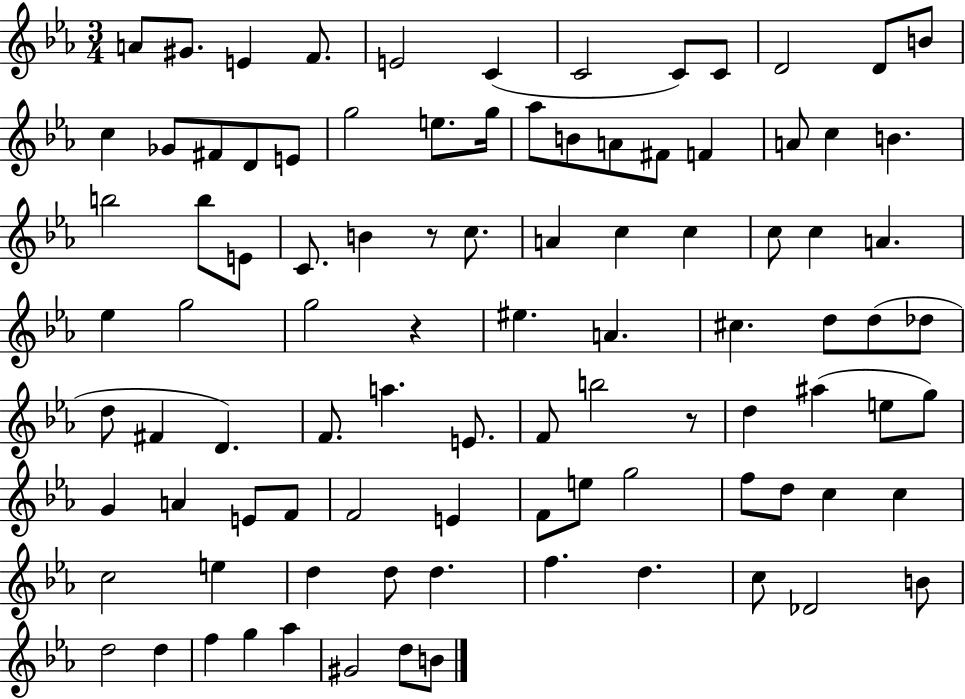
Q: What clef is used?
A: treble